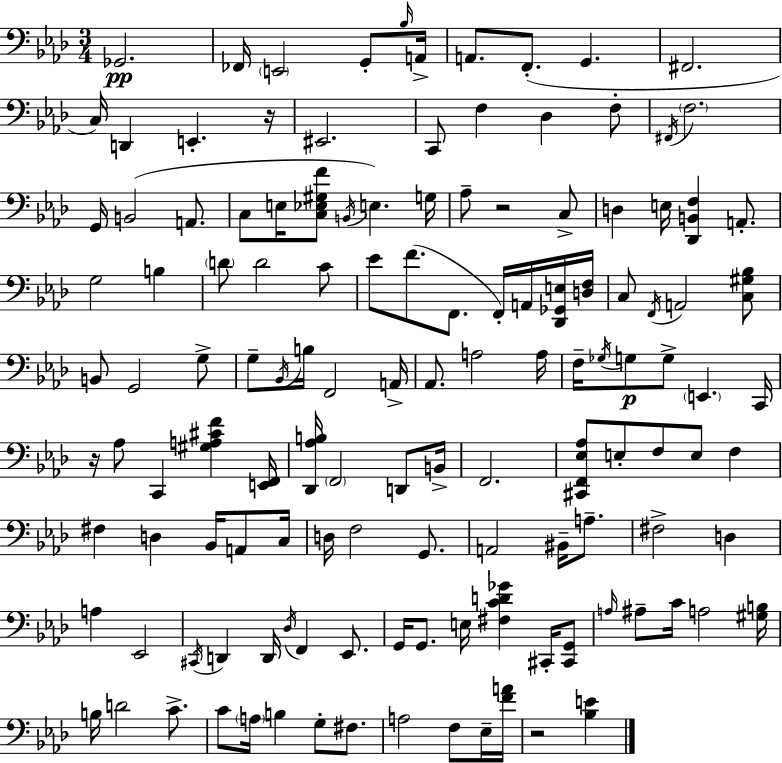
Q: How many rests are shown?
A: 4